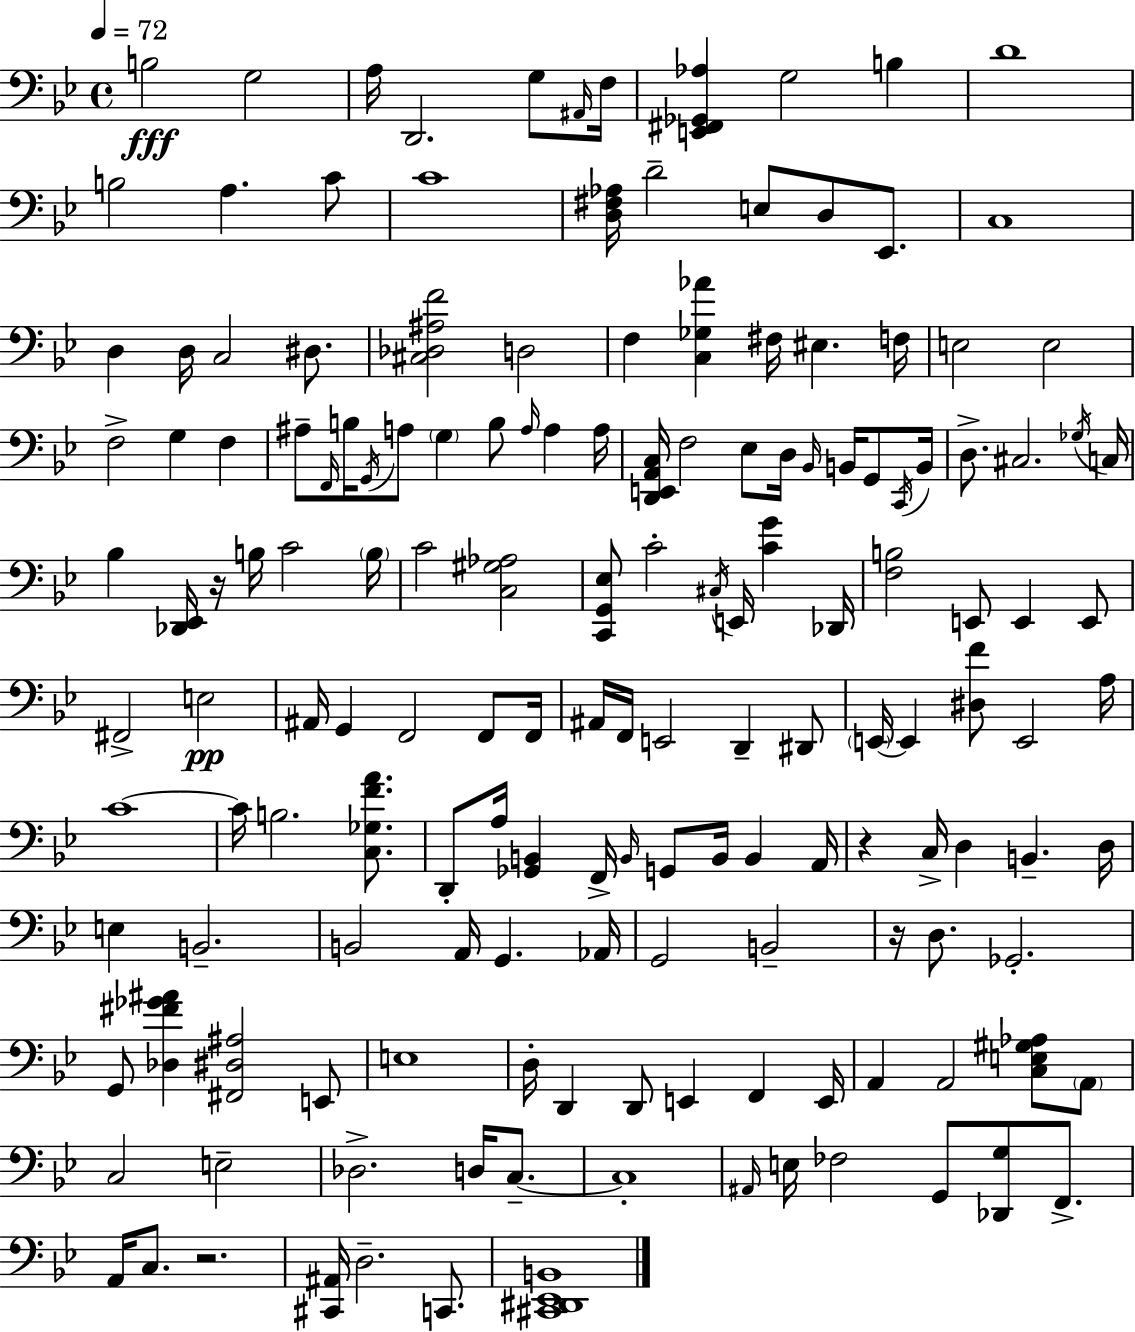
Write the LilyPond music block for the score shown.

{
  \clef bass
  \time 4/4
  \defaultTimeSignature
  \key g \minor
  \tempo 4 = 72
  b2\fff g2 | a16 d,2. g8 \grace { ais,16 } f16 | <e, fis, ges, aes>4 g2 b4 | d'1 | \break b2 a4. c'8 | c'1 | <d fis aes>16 d'2-- e8 d8 ees,8. | c1 | \break d4 d16 c2 dis8. | <cis des ais f'>2 d2 | f4 <c ges aes'>4 fis16 eis4. f16 | e2 e2 | \break f2-> g4 f4 | ais8-- \grace { f,16 } b16 \acciaccatura { g,16 } a8 \parenthesize g4 b8 \grace { a16 } a4 a16 | <d, e, a, c>16 f2 ees8 d16 \grace { bes,16 } b,16 g,8 \acciaccatura { c,16 } b,16 | d8.-> cis2. \acciaccatura { ges16 } c16 | \break bes4 <des, ees,>16 r16 b16 c'2 \parenthesize b16 | c'2 <c gis aes>2 | <c, g, ees>8 c'2-. \acciaccatura { cis16 } e,16 <c' g'>4 des,16 | <f b>2 e,8 e,4 e,8 | \break fis,2-> e2\pp | ais,16 g,4 f,2 f,8 f,16 | ais,16 f,16 e,2 d,4-- dis,8 | \parenthesize e,16~ e,4 <dis f'>8 e,2 a16 | \break c'1~ | c'16 b2. <c ges f' a'>8. | d,8-. a16 <ges, b,>4 f,16-> \grace { b,16 } g,8 b,16 b,4 a,16 | r4 c16-> d4 b,4.-- d16 | \break e4 b,2.-- | b,2 a,16 g,4. aes,16 | g,2 b,2-- | r16 d8. ges,2.-. | \break g,8 <des fis' ges' ais'>4 <fis, dis ais>2 e,8 | e1 | d16-. d,4 d,8 e,4 f,4 e,16 | a,4 a,2 <c e gis aes>8 \parenthesize a,8 | \break c2 e2-- | des2.-> d16 c8.--~ | c1-. | \grace { ais,16 } e16 fes2 g,8 <des, g>8 f,8.-> | \break a,16 c8. r2. | <cis, ais,>16 d2.-- c,8. | <cis, dis, ees, b,>1 | \bar "|."
}